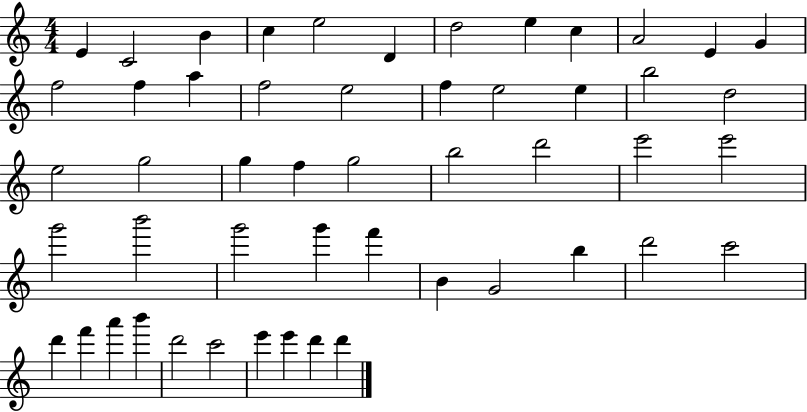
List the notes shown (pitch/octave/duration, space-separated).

E4/q C4/h B4/q C5/q E5/h D4/q D5/h E5/q C5/q A4/h E4/q G4/q F5/h F5/q A5/q F5/h E5/h F5/q E5/h E5/q B5/h D5/h E5/h G5/h G5/q F5/q G5/h B5/h D6/h E6/h E6/h G6/h B6/h G6/h G6/q F6/q B4/q G4/h B5/q D6/h C6/h D6/q F6/q A6/q B6/q D6/h C6/h E6/q E6/q D6/q D6/q